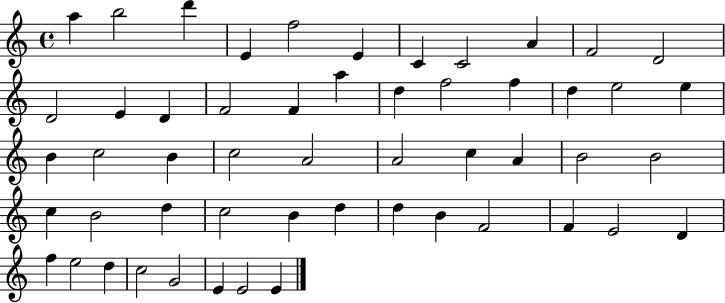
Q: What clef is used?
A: treble